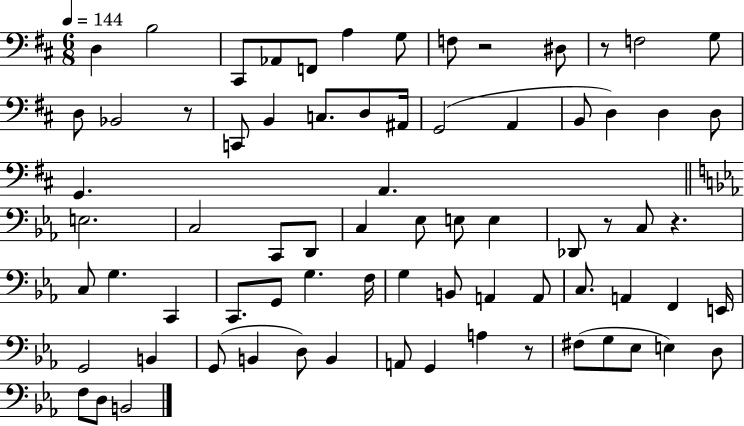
X:1
T:
M:6/8
L:1/8
Q:1/4=144
K:D clef=bass
D,2 B,4 | C,, _A,, =F,, =A,2 G, | =F, z4 ^D, | z =F,4 G, |
D, _B,,4 z | =C,, B,,2 =C,3/2 D, ^A,,/2 | (G,,4 A,,2 | B,, D,2) D,2 D, |
G,,3 A,,3 ||
K:Eb clef=bass
=E,6 | C,4 C,, D,, | C,2 E, =E, =E,2 | _D,, z C, z3 |
C, G,3 C,,2 | C,,3/2 G,, G,3 F,/2 | G,2 =B,, =A,,2 =A,, | C,3/2 =A,,2 F,,2 =E,,/2 |
G,,4 =B,,2 | (G,, =B,,2 D,) =B,,2 | =A,, G,,2 =A,2 z | (^F, G, E, =E,2) D, |
F, D, =B,,4 |]